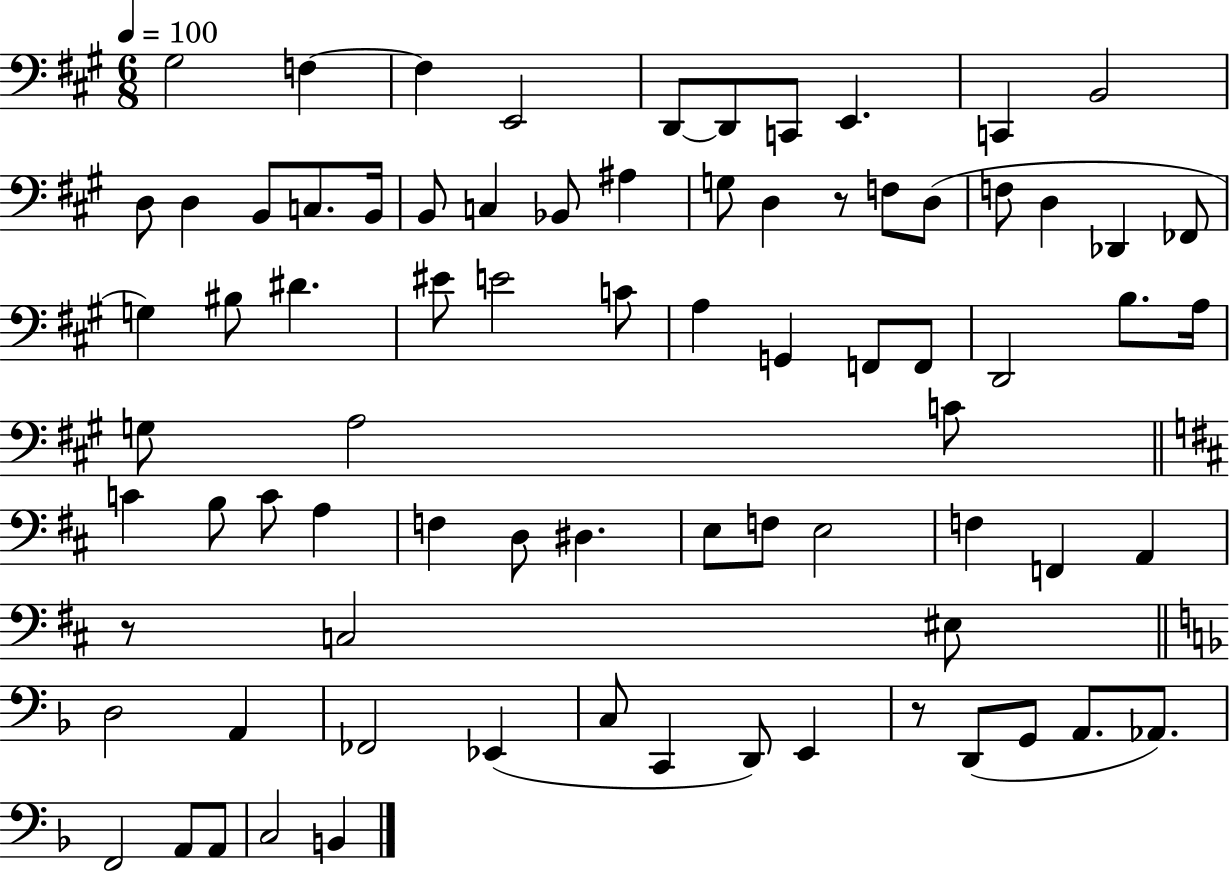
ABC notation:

X:1
T:
M:6/8
L:1/8
Q:1/4=100
K:A clef=bass
G,4 =F,2- | =F,2 E,,4 | D,,- D,, =C,, E,,3 | =C,,2 B,,4 |
D, D,2 B,, =C,3/2 B,,/2 | B,, =C,2 _B,, ^A,2 | =G, D,2 z =F, (D, | =F, D,2 _D,,2 _F,, |
=G,2) ^B, ^D3 | ^E =E4 =C | A,2 =G,,2 =F,, =F,, | D,,4 B,3/2 A,/2 |
=G, A,4 =C ||
K:Bm clef=bass
=C2 B, =C A,2 | =F,2 D, ^D,3 | E, =F, E,4 | =F,2 =F,,2 A,,2 |
z =C,4 ^E, ||
K:F clef=bass
D,4 A,,2 | _F,,4 (_E,,2 | C, C,,2 D,,) E,,2 | z (D,, G,, A,,3/2 _A,,3/2) |
F,,4 A,, A,, | C,4 =B,,2 |]